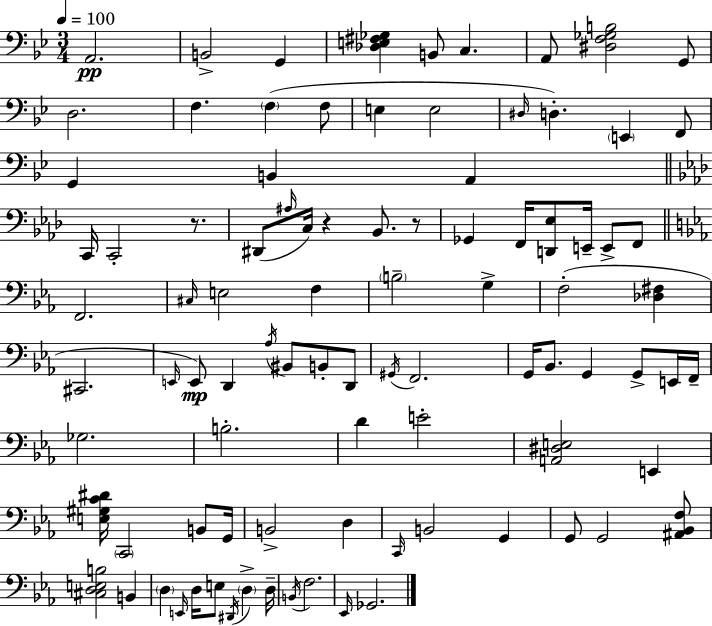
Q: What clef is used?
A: bass